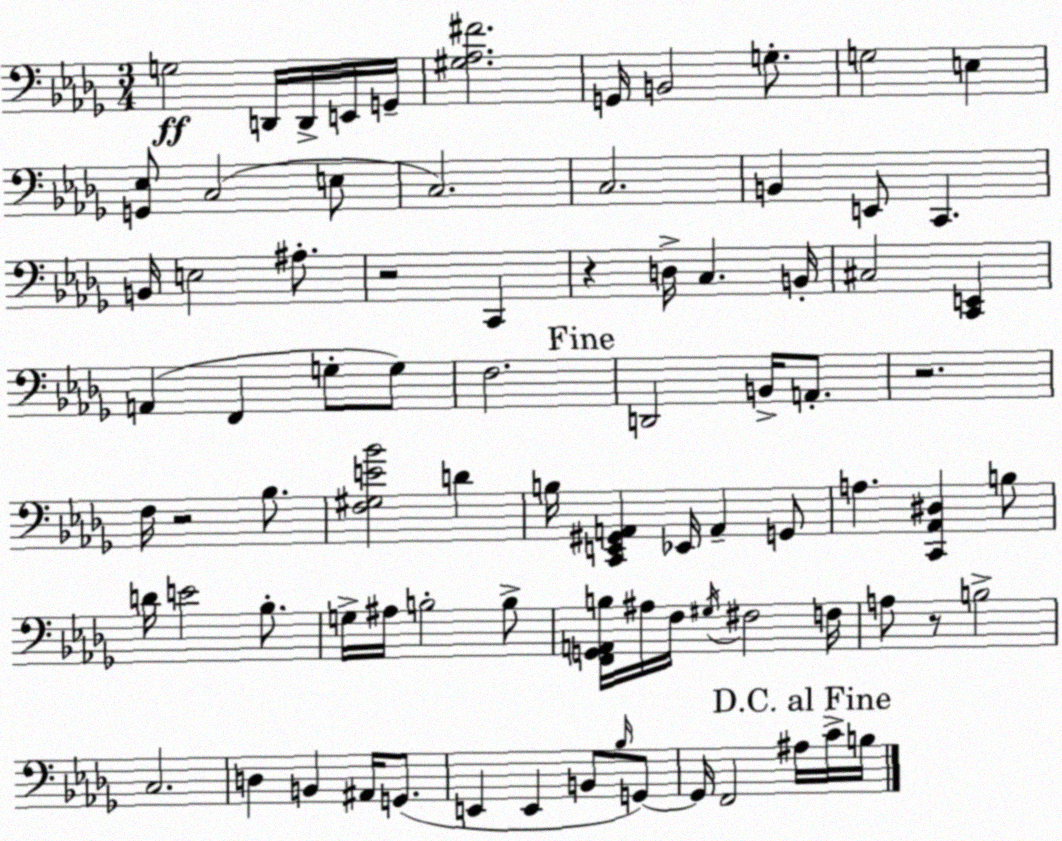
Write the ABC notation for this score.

X:1
T:
M:3/4
L:1/8
K:Bbm clef=bass
!ff!=G,4 =D,,/2 !accent!=D,,/2 =E,,/2 !tenuto!=G,,/2 | [^G,A,^F]6 | =G,,/2 =B,,4 .=G,3/2 | =G,4 =E,2 |
[=G,,E,] (C,4 =E, | C,6) | C,6 | =B,,2 =E,, C,,3 |
=B,,/2 =E,4 .^A,3/2 | z4 C,,2 | z2 !accent!=D,/2 C,3 .=B,,/2 | ^C,4 [=C,,=E,,]2 |
(=A,,2 F,,2 .=G, =G,) | F,6 "^Fine"| =D,,4 !accent!=B,,/2 .=A,,3/2 | z6 |
F,/2 z4 B,3/2 | [F,^G,=EB]4 =D2 | =B,/2 [C,,=E,,^G,,=A,,]2 _E,,/2 !tenuto!=A,,2 =G,, | =A,3 [C,,_A,,^D,]2 =B, |
=D/2 =E4 .B,3/2 | !accent!=G,/2 ^A,/2 .=B,4 !accent!=B, | [F,,=G,,=A,,=B,]/2 ^A,/2 F,/2 {/^G,/2} ^F,4 =F,/2 | =A, z !accent!=B,4 |
C,6 | =D,2 =B,,2 ^A,,/2 (=G,,3/2 | =E,,2 =E,,2 =B,, {_B,/2} =G,,-) | =G,,/2 F,,4 ^A,/2 !accent!C/2 =B,/2 "^D.C. al Fine"|]